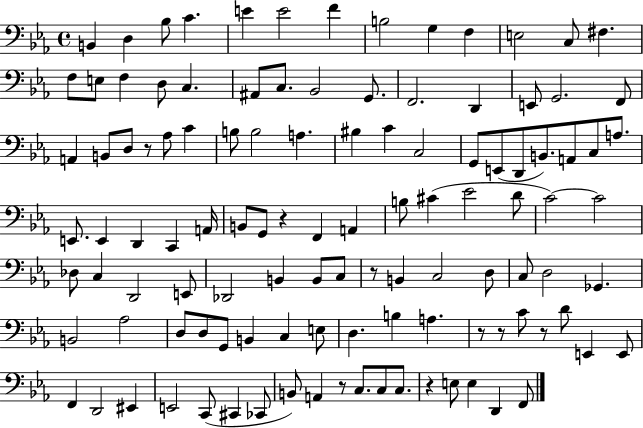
B2/q D3/q Bb3/e C4/q. E4/q E4/h F4/q B3/h G3/q F3/q E3/h C3/e F#3/q. F3/e E3/e F3/q D3/e C3/q. A#2/e C3/e. Bb2/h G2/e. F2/h. D2/q E2/e G2/h. F2/e A2/q B2/e D3/e R/e Ab3/e C4/q B3/e B3/h A3/q. B#3/q C4/q C3/h G2/e E2/e D2/e B2/e. A2/e C3/e A3/e. E2/e. E2/q D2/q C2/q A2/s B2/e G2/e R/q F2/q A2/q B3/e C#4/q Eb4/h D4/e C4/h C4/h Db3/e C3/q D2/h E2/e Db2/h B2/q B2/e C3/e R/e B2/q C3/h D3/e C3/e D3/h Gb2/q. B2/h Ab3/h D3/e D3/e G2/e B2/q C3/q E3/e D3/q. B3/q A3/q. R/e R/e C4/e R/e D4/e E2/q E2/e F2/q D2/h E#2/q E2/h C2/e C#2/q Cb2/e B2/e A2/q R/e C3/e. C3/e C3/e. R/q E3/e E3/q D2/q F2/e